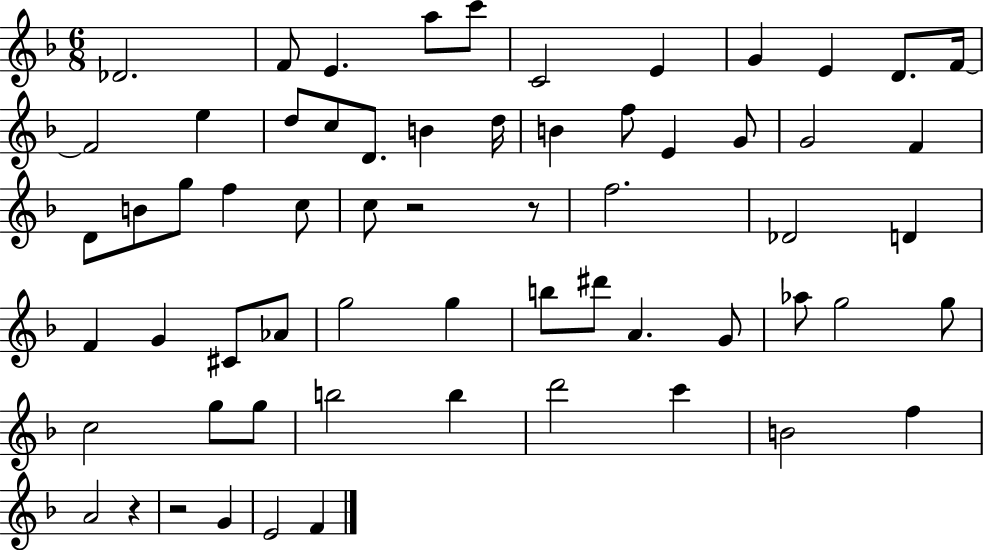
{
  \clef treble
  \numericTimeSignature
  \time 6/8
  \key f \major
  des'2. | f'8 e'4. a''8 c'''8 | c'2 e'4 | g'4 e'4 d'8. f'16~ | \break f'2 e''4 | d''8 c''8 d'8. b'4 d''16 | b'4 f''8 e'4 g'8 | g'2 f'4 | \break d'8 b'8 g''8 f''4 c''8 | c''8 r2 r8 | f''2. | des'2 d'4 | \break f'4 g'4 cis'8 aes'8 | g''2 g''4 | b''8 dis'''8 a'4. g'8 | aes''8 g''2 g''8 | \break c''2 g''8 g''8 | b''2 b''4 | d'''2 c'''4 | b'2 f''4 | \break a'2 r4 | r2 g'4 | e'2 f'4 | \bar "|."
}